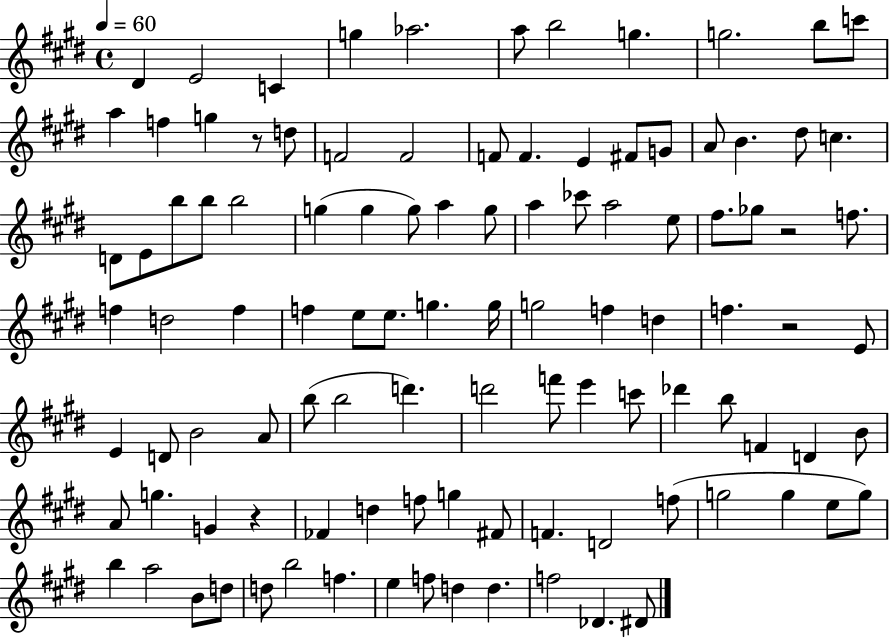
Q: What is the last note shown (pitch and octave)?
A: D#4